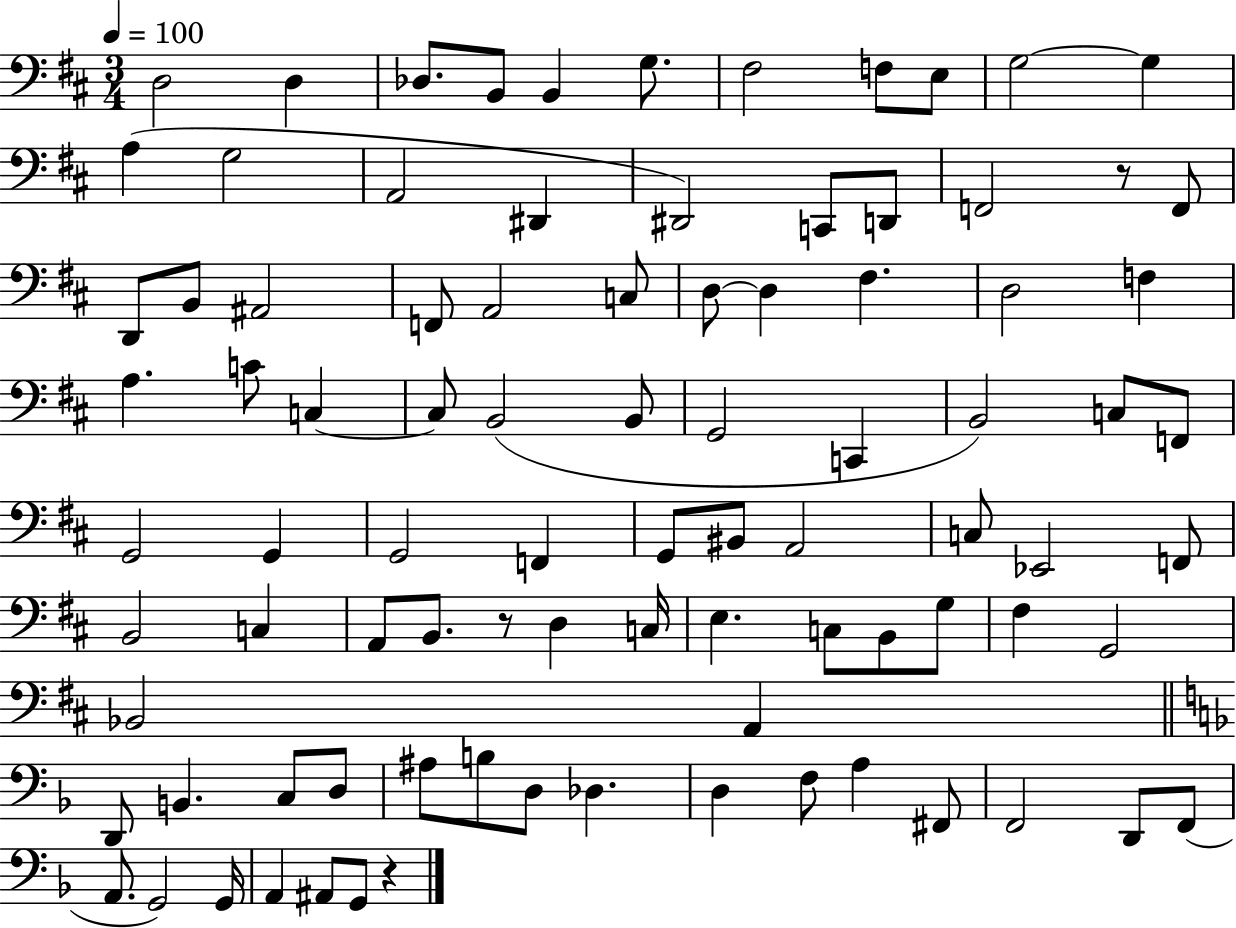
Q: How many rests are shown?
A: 3